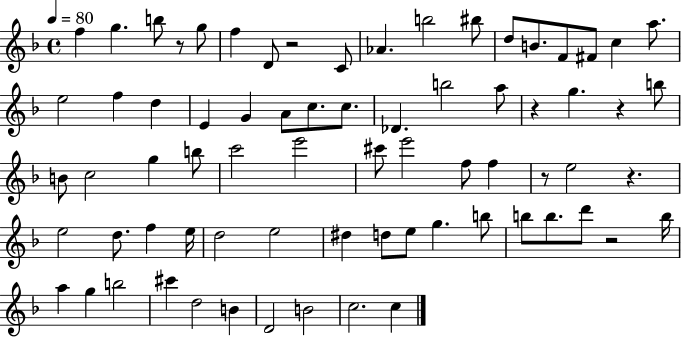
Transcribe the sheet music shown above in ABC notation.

X:1
T:
M:C
L:1/8
Q:1/4=80
K:F
f2 g3 =b z g | f2 D z4 C | _A3 =b4 ^b | d =B3/2 F ^F c2 a3/2 |
e4 f2 d2 | E2 G2 A c3/2 c3/2 | _D3 =b4 a | z2 g3 z2 =b |
=B c4 g2 =b | c'4 e'4 | ^c' e'4 f f2 | z e4 z3 |
e4 d3/2 f2 e/2 | d4 e4 | ^d2 =d e g3 =b | =b =b3/2 d' z4 =b/2 |
a2 g2 =b4 | ^c'2 d4 =B2 | D4 =B4 | c6 c2 |]